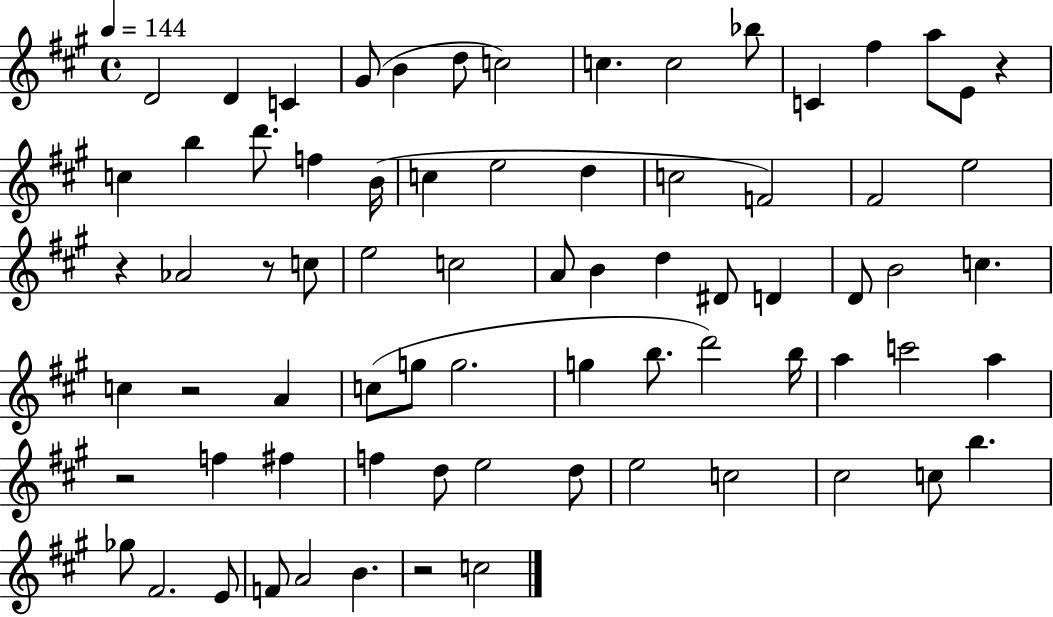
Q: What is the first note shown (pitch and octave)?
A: D4